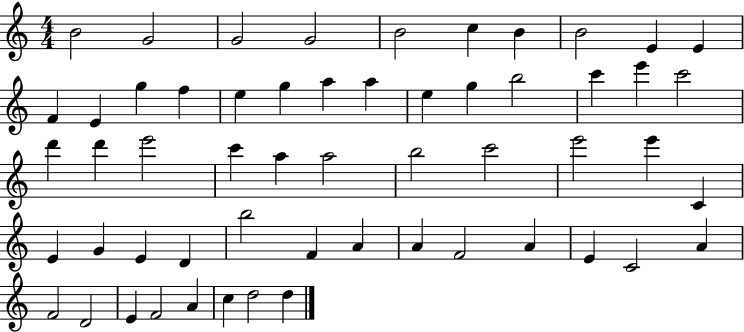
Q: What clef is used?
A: treble